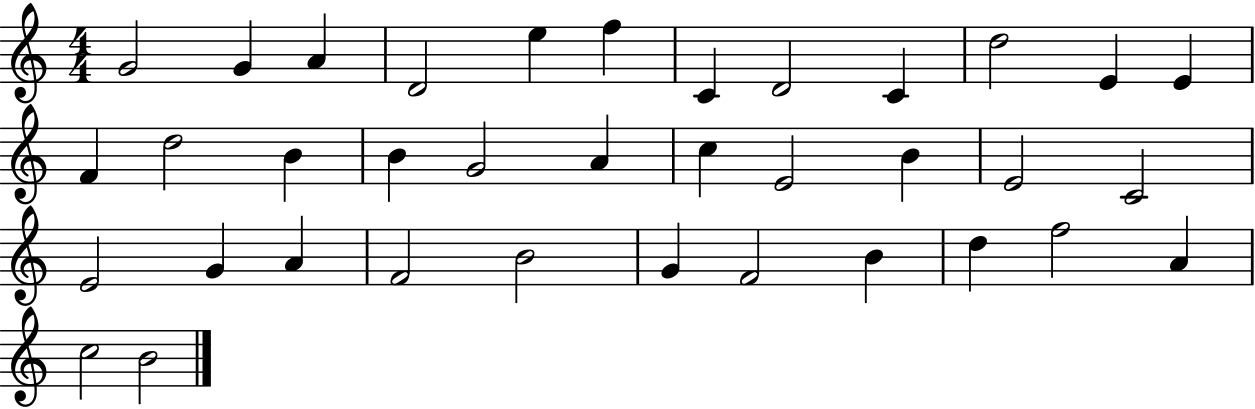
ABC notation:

X:1
T:
M:4/4
L:1/8
K:C
G4 G2 A2 | D4 e2 f2 | C2 D4 C2 | d4 E2 E2 |
F2 d4 B2 | B2 G4 A2 | c2 E4 B2 | E4 C4 |
E4 G2 A2 | F4 B4 | G2 F4 B2 | d2 f4 A2 |
c4 B4 |]